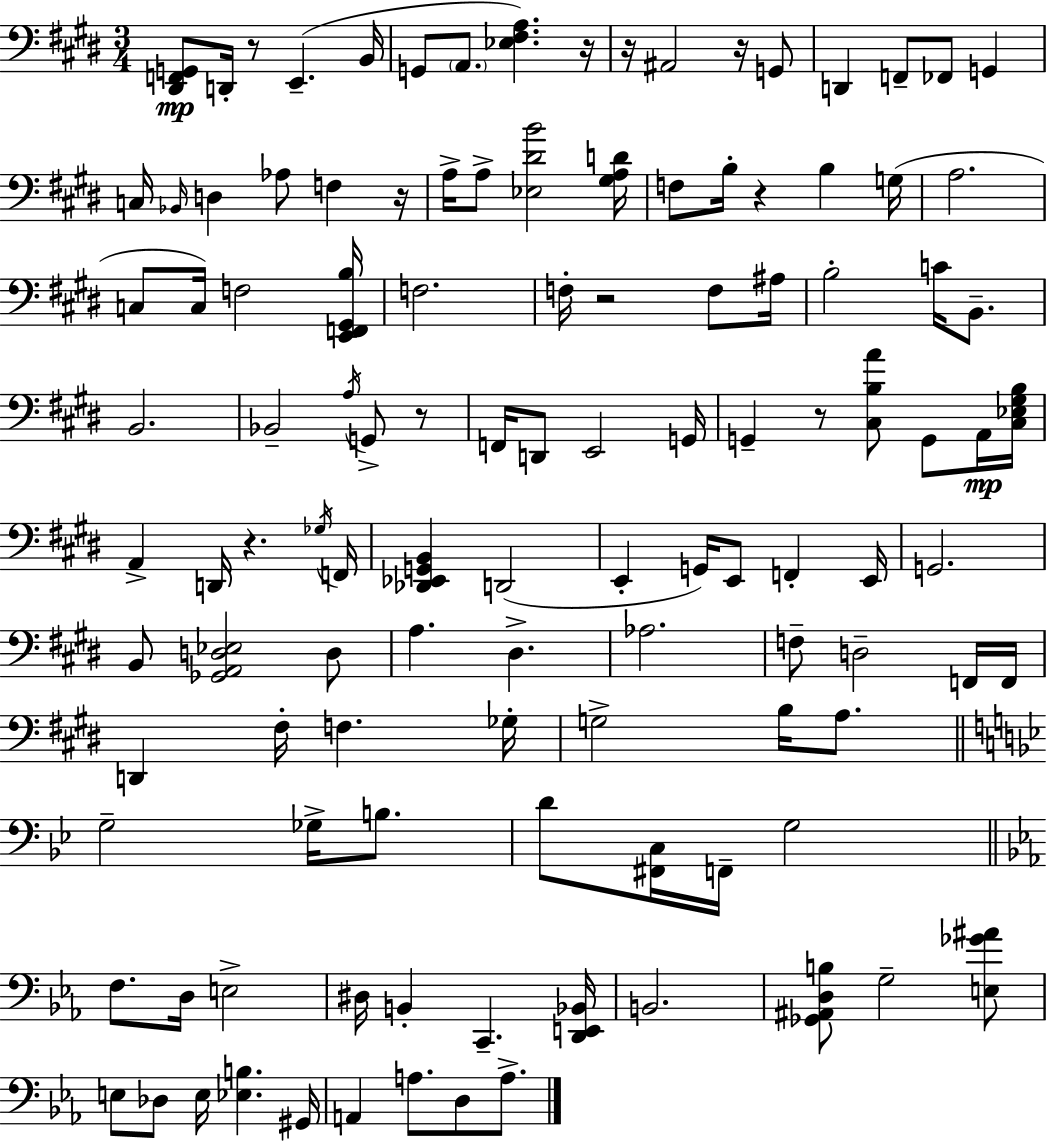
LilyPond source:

{
  \clef bass
  \numericTimeSignature
  \time 3/4
  \key e \major
  <dis, f, g,>8\mp d,16-. r8 e,4.--( b,16 | g,8 \parenthesize a,8. <ees fis a>4.) r16 | r16 ais,2 r16 g,8 | d,4 f,8-- fes,8 g,4 | \break c16 \grace { bes,16 } d4 aes8 f4 r16 | a16-> a8-> <ees dis' b'>2 <gis a d'>16 | f8 b16-. r4 b4 g16( | a2. | \break c8 c16) f2 <e, f, gis, b>16 | f2. | f16-. r2 f8 ais16 | b2-. c'16 b,8.-- | \break b,2. | bes,2-- \acciaccatura { a16 } g,8-> r8 | f,16 d,8 e,2 g,16 | g,4-- r8 <cis b a'>8 g,8 a,16\mp <cis ees gis b>16 | \break a,4-> d,16 r4. \acciaccatura { ges16 } f,16 | <des, ees, g, b,>4 d,2( | e,4-. g,16) e,8 f,4-. e,16 | g,2. | \break b,8 <ges, a, d ees>2 d8 | a4. dis4.-> | aes2. | f8-- d2-- f,16 f,16 | \break d,4 fis16-. f4. ges16-. | g2-> b16 a8. | \bar "||" \break \key bes \major g2-- ges16-> b8. | d'8 <fis, c>16 f,16-- g2 | \bar "||" \break \key c \minor f8. d16 e2-> | dis16 b,4-. c,4.-- <d, e, bes,>16 | b,2. | <ges, ais, d b>8 g2-- <e ges' ais'>8 | \break e8 des8 e16 <ees b>4. gis,16 | a,4 a8. d8 a8.-> | \bar "|."
}